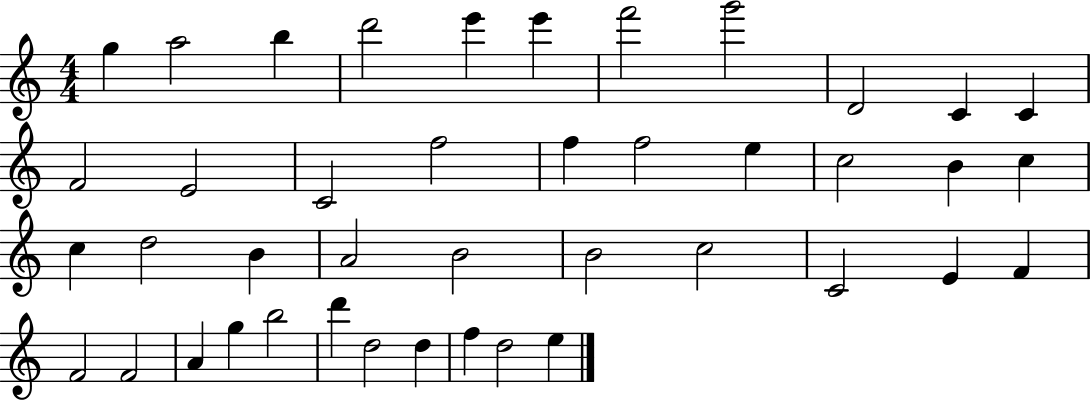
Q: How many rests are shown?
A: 0